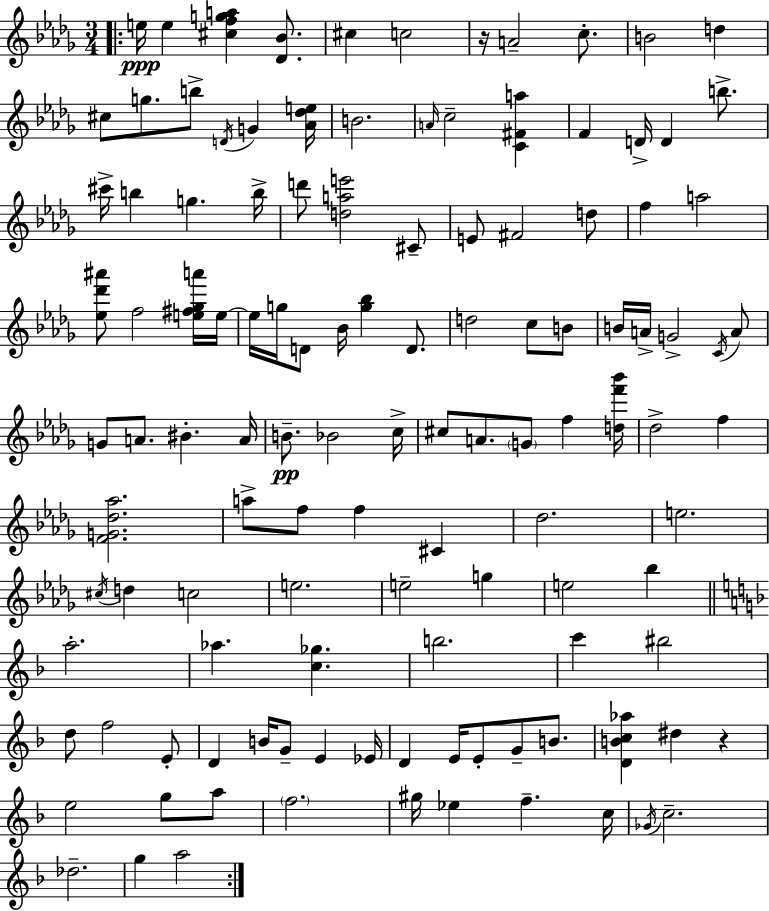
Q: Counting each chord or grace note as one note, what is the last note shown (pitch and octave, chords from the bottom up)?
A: A5